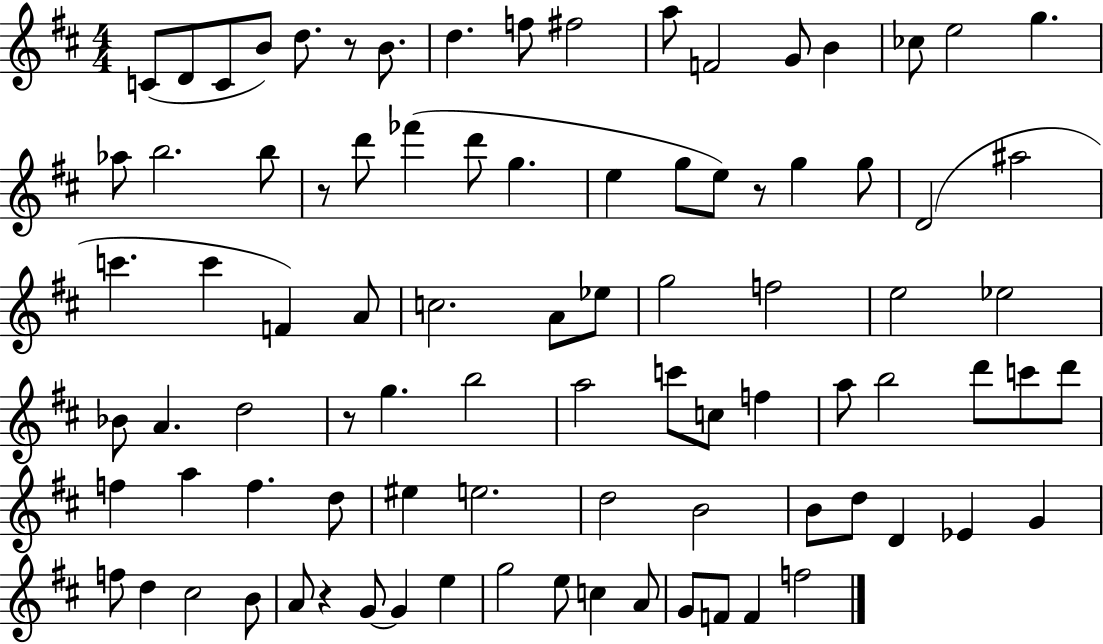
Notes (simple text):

C4/e D4/e C4/e B4/e D5/e. R/e B4/e. D5/q. F5/e F#5/h A5/e F4/h G4/e B4/q Cb5/e E5/h G5/q. Ab5/e B5/h. B5/e R/e D6/e Fb6/q D6/e G5/q. E5/q G5/e E5/e R/e G5/q G5/e D4/h A#5/h C6/q. C6/q F4/q A4/e C5/h. A4/e Eb5/e G5/h F5/h E5/h Eb5/h Bb4/e A4/q. D5/h R/e G5/q. B5/h A5/h C6/e C5/e F5/q A5/e B5/h D6/e C6/e D6/e F5/q A5/q F5/q. D5/e E#5/q E5/h. D5/h B4/h B4/e D5/e D4/q Eb4/q G4/q F5/e D5/q C#5/h B4/e A4/e R/q G4/e G4/q E5/q G5/h E5/e C5/q A4/e G4/e F4/e F4/q F5/h